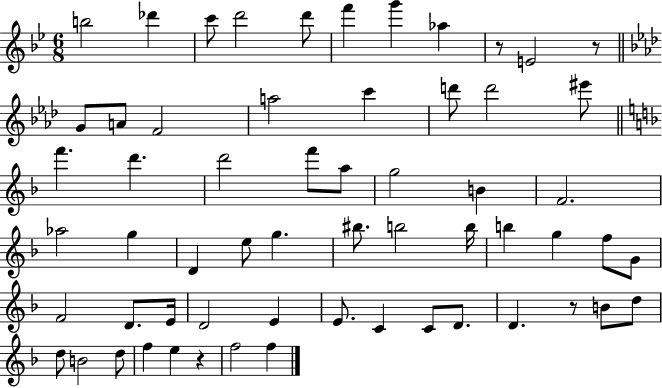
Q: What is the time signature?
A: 6/8